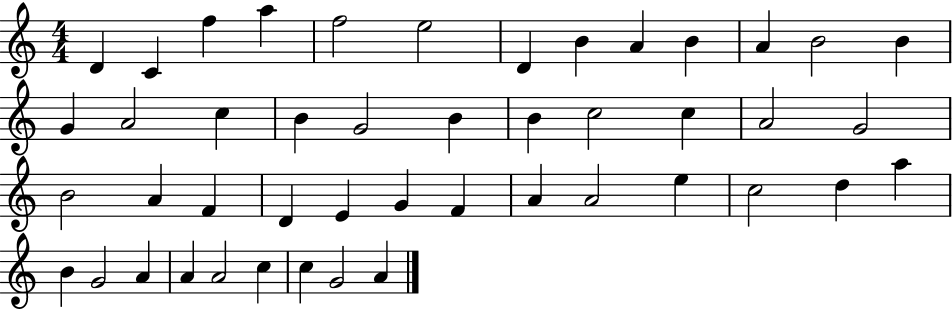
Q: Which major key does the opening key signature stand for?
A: C major